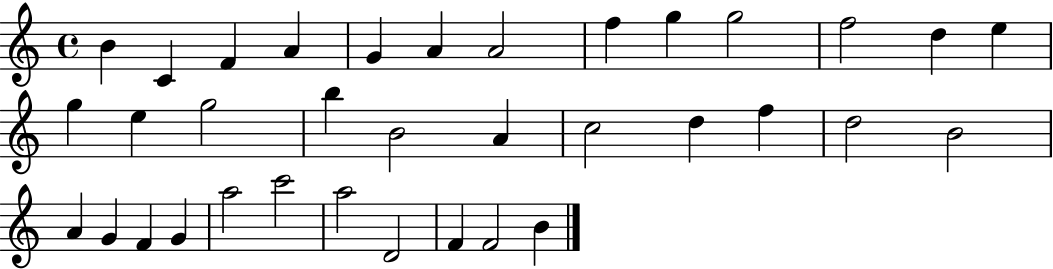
B4/q C4/q F4/q A4/q G4/q A4/q A4/h F5/q G5/q G5/h F5/h D5/q E5/q G5/q E5/q G5/h B5/q B4/h A4/q C5/h D5/q F5/q D5/h B4/h A4/q G4/q F4/q G4/q A5/h C6/h A5/h D4/h F4/q F4/h B4/q